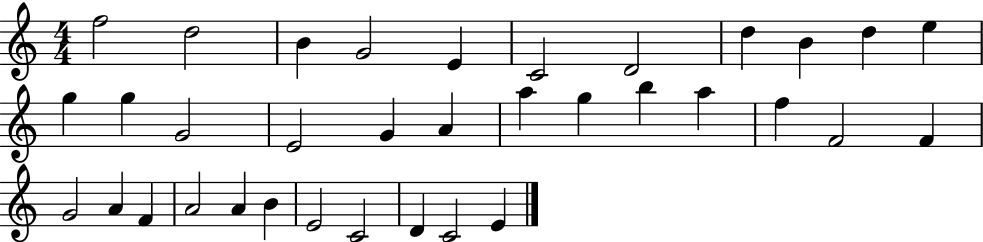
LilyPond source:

{
  \clef treble
  \numericTimeSignature
  \time 4/4
  \key c \major
  f''2 d''2 | b'4 g'2 e'4 | c'2 d'2 | d''4 b'4 d''4 e''4 | \break g''4 g''4 g'2 | e'2 g'4 a'4 | a''4 g''4 b''4 a''4 | f''4 f'2 f'4 | \break g'2 a'4 f'4 | a'2 a'4 b'4 | e'2 c'2 | d'4 c'2 e'4 | \break \bar "|."
}